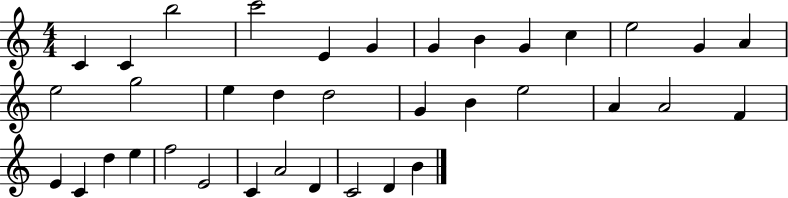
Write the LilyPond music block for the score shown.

{
  \clef treble
  \numericTimeSignature
  \time 4/4
  \key c \major
  c'4 c'4 b''2 | c'''2 e'4 g'4 | g'4 b'4 g'4 c''4 | e''2 g'4 a'4 | \break e''2 g''2 | e''4 d''4 d''2 | g'4 b'4 e''2 | a'4 a'2 f'4 | \break e'4 c'4 d''4 e''4 | f''2 e'2 | c'4 a'2 d'4 | c'2 d'4 b'4 | \break \bar "|."
}